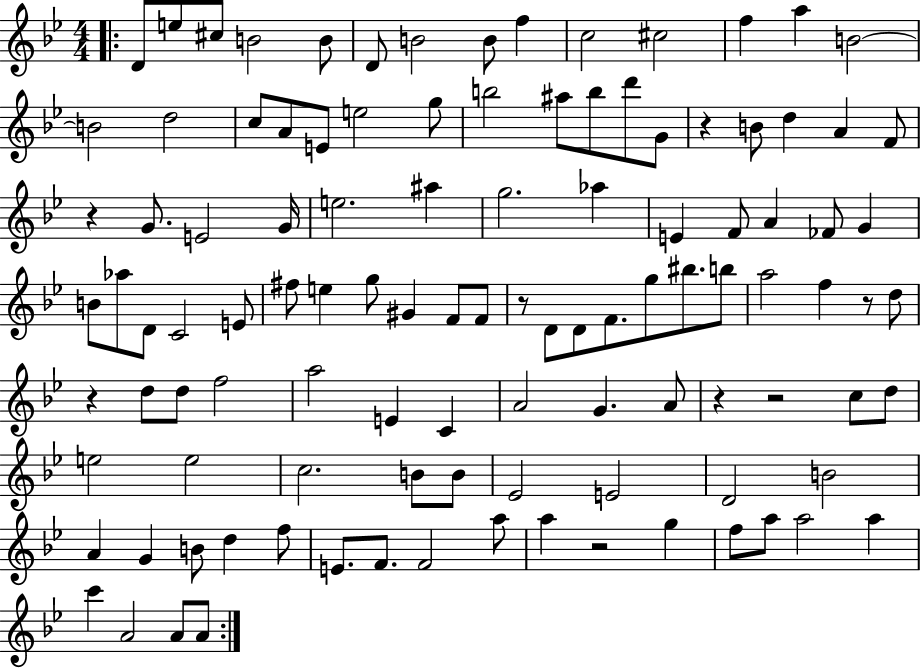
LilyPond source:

{
  \clef treble
  \numericTimeSignature
  \time 4/4
  \key bes \major
  \repeat volta 2 { \bar ".|:" d'8 e''8 cis''8 b'2 b'8 | d'8 b'2 b'8 f''4 | c''2 cis''2 | f''4 a''4 b'2~ | \break b'2 d''2 | c''8 a'8 e'8 e''2 g''8 | b''2 ais''8 b''8 d'''8 g'8 | r4 b'8 d''4 a'4 f'8 | \break r4 g'8. e'2 g'16 | e''2. ais''4 | g''2. aes''4 | e'4 f'8 a'4 fes'8 g'4 | \break b'8 aes''8 d'8 c'2 e'8 | fis''8 e''4 g''8 gis'4 f'8 f'8 | r8 d'8 d'8 f'8. g''8 bis''8. b''8 | a''2 f''4 r8 d''8 | \break r4 d''8 d''8 f''2 | a''2 e'4 c'4 | a'2 g'4. a'8 | r4 r2 c''8 d''8 | \break e''2 e''2 | c''2. b'8 b'8 | ees'2 e'2 | d'2 b'2 | \break a'4 g'4 b'8 d''4 f''8 | e'8. f'8. f'2 a''8 | a''4 r2 g''4 | f''8 a''8 a''2 a''4 | \break c'''4 a'2 a'8 a'8 | }
}